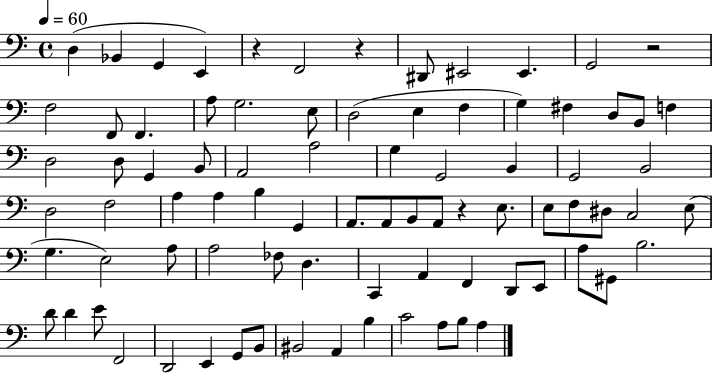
D3/q Bb2/q G2/q E2/q R/q F2/h R/q D#2/e E#2/h E#2/q. G2/h R/h F3/h F2/e F2/q. A3/e G3/h. E3/e D3/h E3/q F3/q G3/q F#3/q D3/e B2/e F3/q D3/h D3/e G2/q B2/e A2/h A3/h G3/q G2/h B2/q G2/h B2/h D3/h F3/h A3/q A3/q B3/q G2/q A2/e. A2/e B2/e A2/e R/q E3/e. E3/e F3/e D#3/e C3/h E3/e G3/q. E3/h A3/e A3/h Fb3/e D3/q. C2/q A2/q F2/q D2/e E2/e A3/e G#2/e B3/h. D4/e D4/q E4/e F2/h D2/h E2/q G2/e B2/e B#2/h A2/q B3/q C4/h A3/e B3/e A3/q